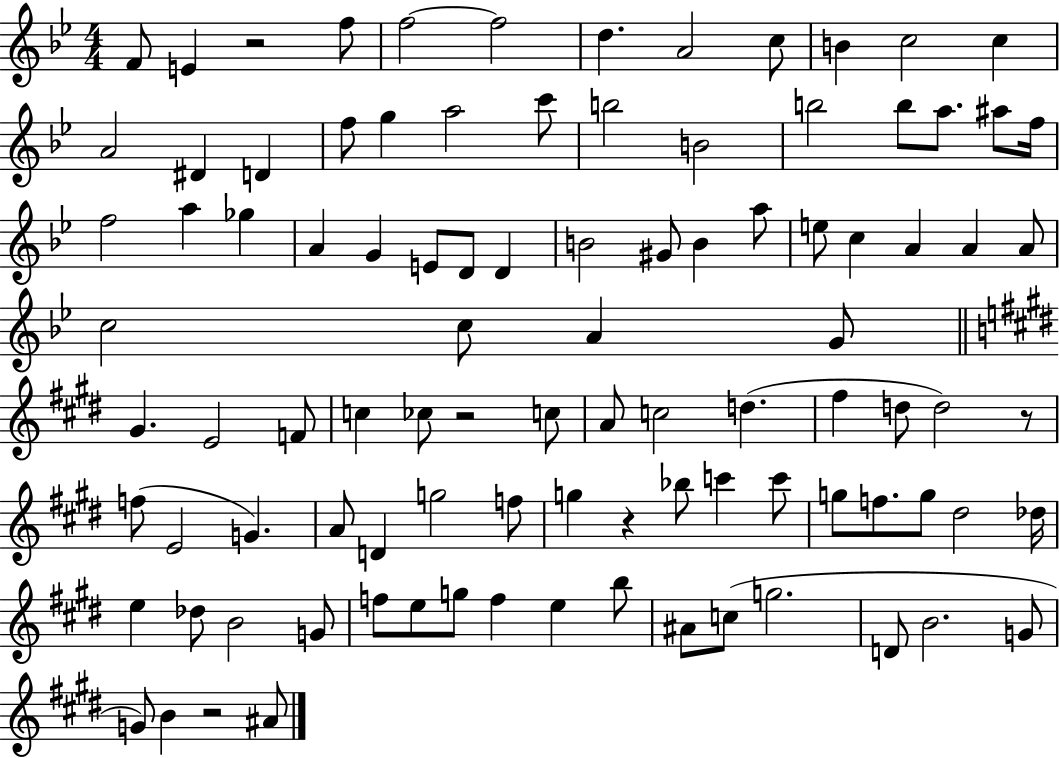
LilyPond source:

{
  \clef treble
  \numericTimeSignature
  \time 4/4
  \key bes \major
  f'8 e'4 r2 f''8 | f''2~ f''2 | d''4. a'2 c''8 | b'4 c''2 c''4 | \break a'2 dis'4 d'4 | f''8 g''4 a''2 c'''8 | b''2 b'2 | b''2 b''8 a''8. ais''8 f''16 | \break f''2 a''4 ges''4 | a'4 g'4 e'8 d'8 d'4 | b'2 gis'8 b'4 a''8 | e''8 c''4 a'4 a'4 a'8 | \break c''2 c''8 a'4 g'8 | \bar "||" \break \key e \major gis'4. e'2 f'8 | c''4 ces''8 r2 c''8 | a'8 c''2 d''4.( | fis''4 d''8 d''2) r8 | \break f''8( e'2 g'4.) | a'8 d'4 g''2 f''8 | g''4 r4 bes''8 c'''4 c'''8 | g''8 f''8. g''8 dis''2 des''16 | \break e''4 des''8 b'2 g'8 | f''8 e''8 g''8 f''4 e''4 b''8 | ais'8 c''8( g''2. | d'8 b'2. g'8 | \break g'8) b'4 r2 ais'8 | \bar "|."
}